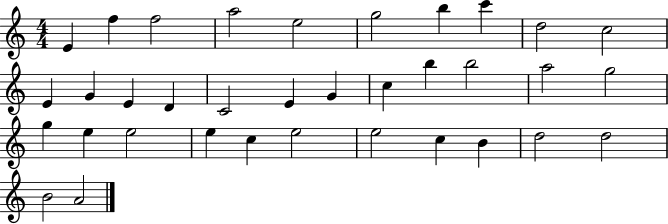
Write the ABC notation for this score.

X:1
T:
M:4/4
L:1/8
K:C
E2 f2 f4 | a4 e4 | g4 b2 c'2 | d4 c4 |
E2 G2 E2 D2 | C4 E2 G2 | c2 b2 b4 | a4 g4 |
g2 e2 e4 | e2 c2 e4 | e4 c2 B2 | d4 d4 |
B4 A4 |]